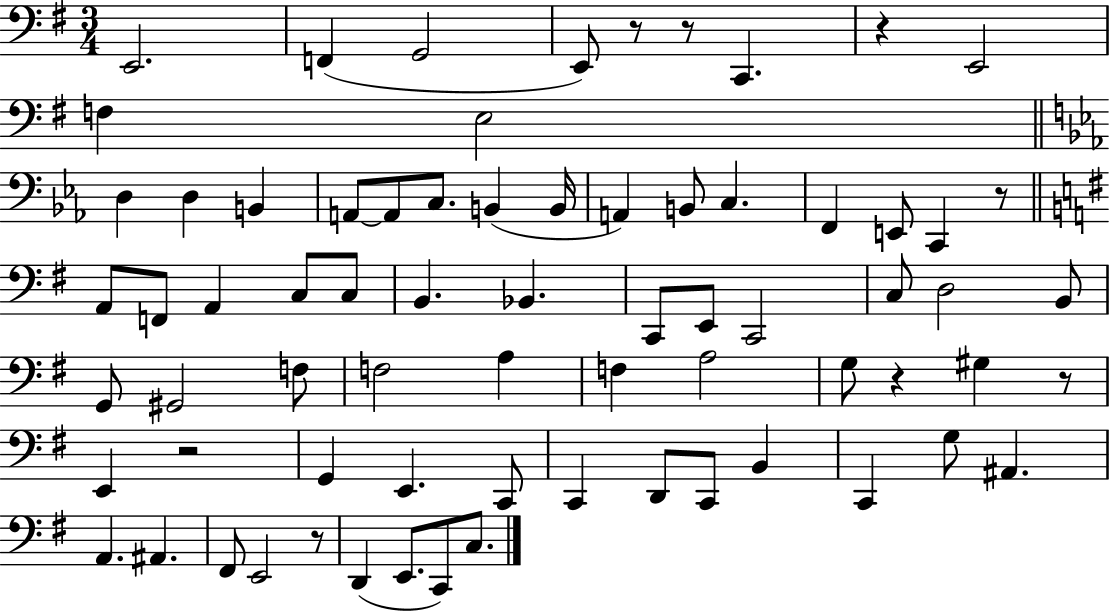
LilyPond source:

{
  \clef bass
  \numericTimeSignature
  \time 3/4
  \key g \major
  e,2. | f,4( g,2 | e,8) r8 r8 c,4. | r4 e,2 | \break f4 e2 | \bar "||" \break \key c \minor d4 d4 b,4 | a,8~ a,8 c8. b,4( b,16 | a,4) b,8 c4. | f,4 e,8 c,4 r8 | \break \bar "||" \break \key g \major a,8 f,8 a,4 c8 c8 | b,4. bes,4. | c,8 e,8 c,2 | c8 d2 b,8 | \break g,8 gis,2 f8 | f2 a4 | f4 a2 | g8 r4 gis4 r8 | \break e,4 r2 | g,4 e,4. c,8 | c,4 d,8 c,8 b,4 | c,4 g8 ais,4. | \break a,4. ais,4. | fis,8 e,2 r8 | d,4( e,8. c,8) c8. | \bar "|."
}